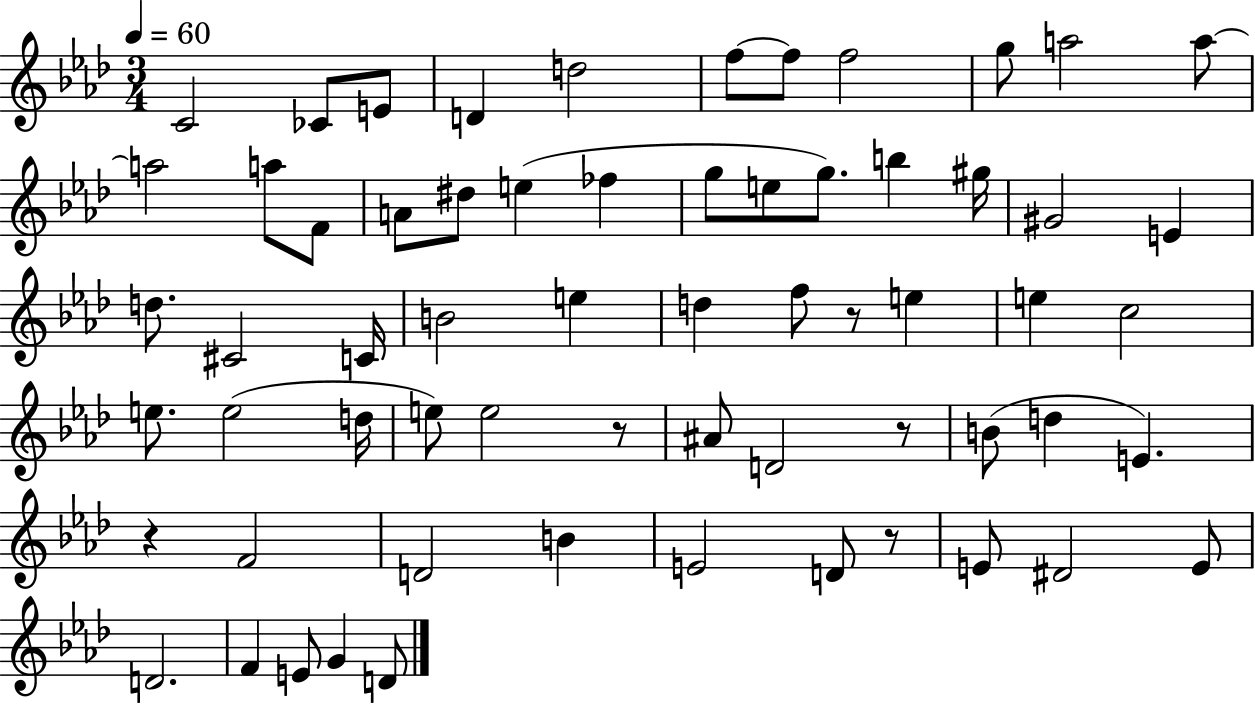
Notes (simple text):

C4/h Cb4/e E4/e D4/q D5/h F5/e F5/e F5/h G5/e A5/h A5/e A5/h A5/e F4/e A4/e D#5/e E5/q Fb5/q G5/e E5/e G5/e. B5/q G#5/s G#4/h E4/q D5/e. C#4/h C4/s B4/h E5/q D5/q F5/e R/e E5/q E5/q C5/h E5/e. E5/h D5/s E5/e E5/h R/e A#4/e D4/h R/e B4/e D5/q E4/q. R/q F4/h D4/h B4/q E4/h D4/e R/e E4/e D#4/h E4/e D4/h. F4/q E4/e G4/q D4/e